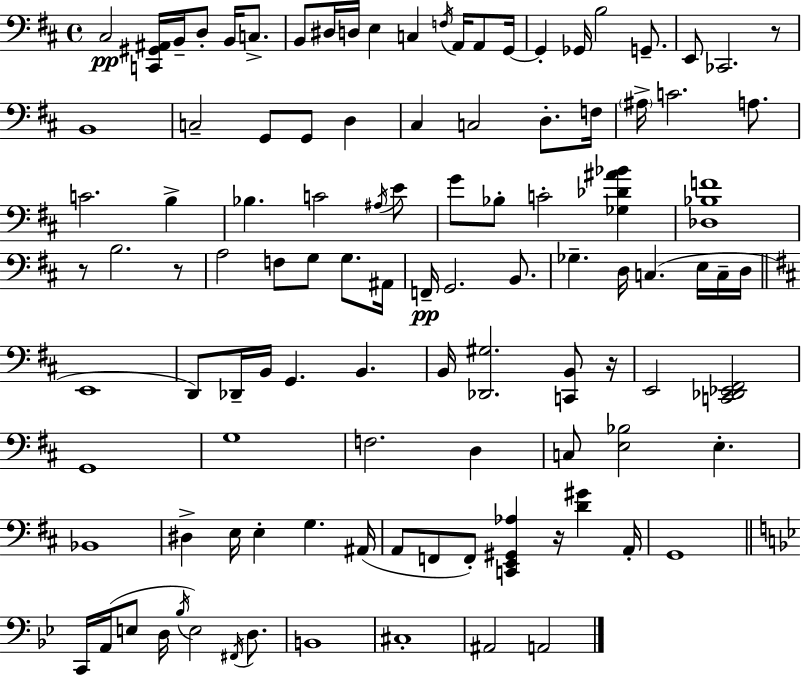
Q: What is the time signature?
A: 4/4